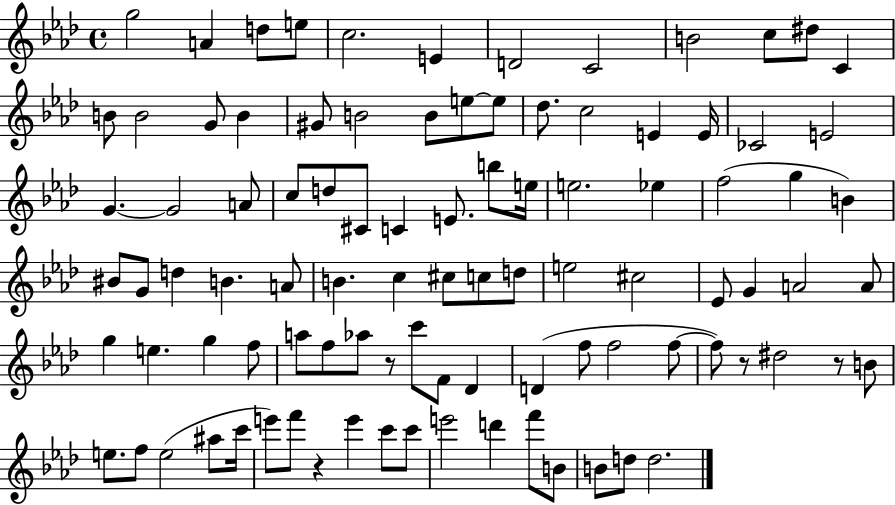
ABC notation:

X:1
T:
M:C
L:1/8
K:Ab
g4 =A2 =d =e | c6 =E2 | =D4 C4 | =B4 c ^d C2 |
=B =B4 G =B2 | ^G =B4 =B =e- =e | d3/2 c4 =E2 =E/2 | _C4 =E4 |
G3- G4 =A | c =d ^C =C2 =E3/2 =b =e/2 | =e6 _e2 | (f4 g2 =B2) |
^B G =d2 =B3 =A | =B3 c2 ^c =c =d | =e4 ^c4 | E G2 =A4 =A |
g2 =e3 g2 f | =a f _a z c' F D2 | (=D2 f f4 f- | f) z ^d4 z =B |
=e3/2 f (=e4 ^a c'/2 | =e') f' z2 =e'2 c' c' | =e'4 =d'2 f' =B | =B =d =d6 |]